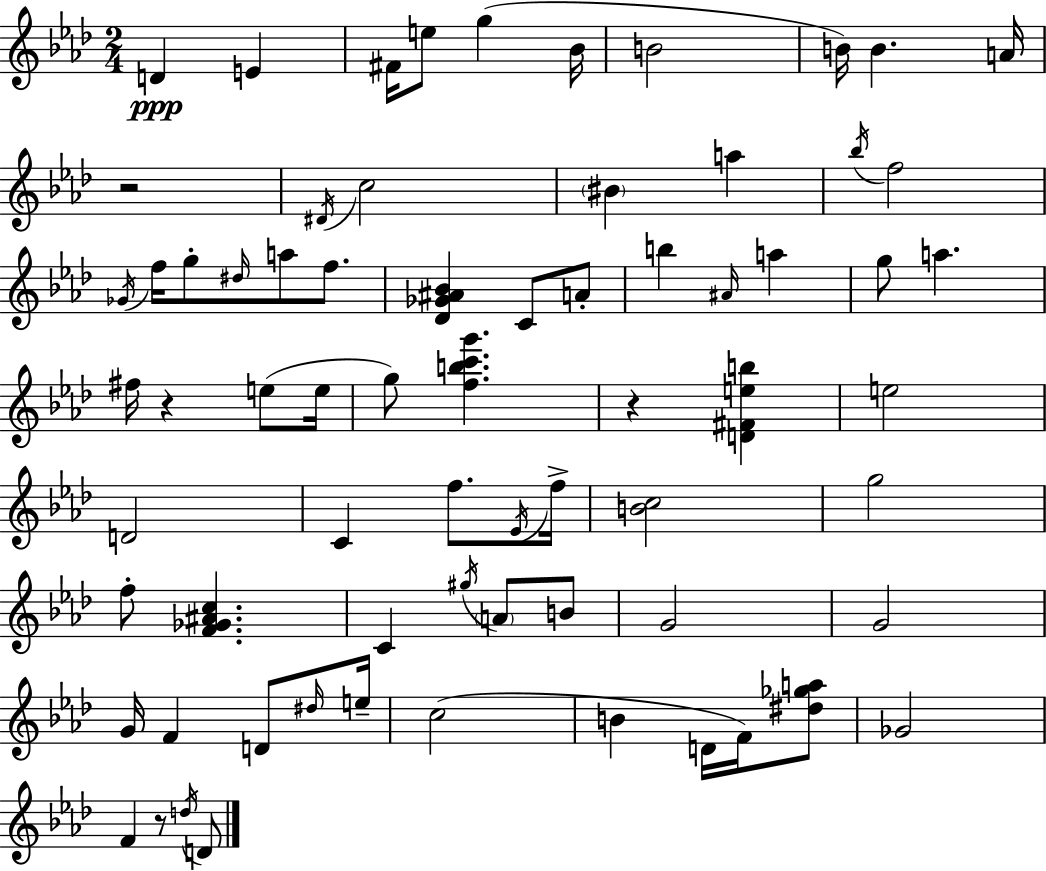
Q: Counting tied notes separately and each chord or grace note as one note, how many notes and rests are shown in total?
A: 70